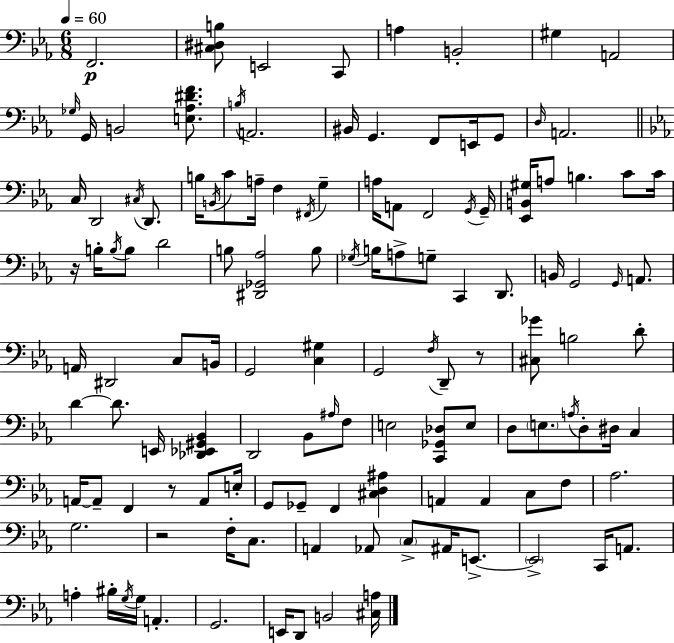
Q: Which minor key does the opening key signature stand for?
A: C minor